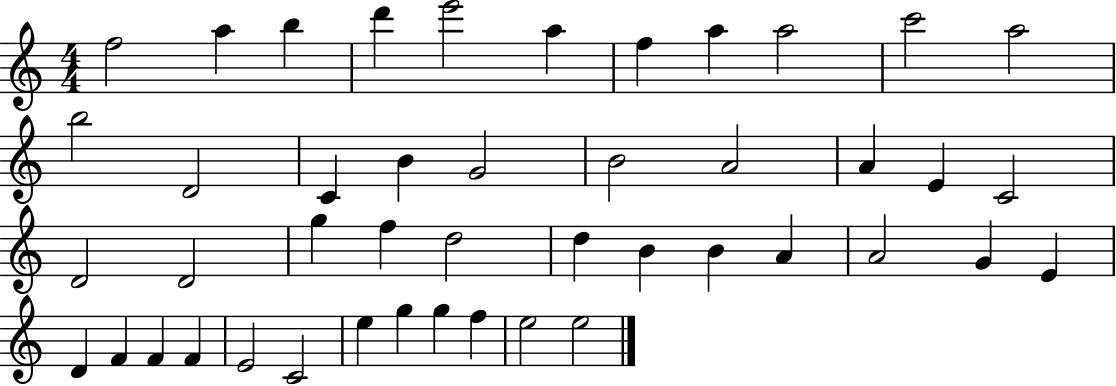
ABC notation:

X:1
T:
M:4/4
L:1/8
K:C
f4 a2 b2 | d'2 e'4 a2 | f2 a2 a4 | c'4 a4 |
b4 D4 | C2 B2 G4 | B4 A4 | A2 E2 C4 |
D4 D4 | g2 f2 d4 | d2 B2 B2 A2 | A4 G2 E2 |
D2 F2 F2 F2 | E4 C4 | e2 g2 g2 f2 | e4 e4 |]